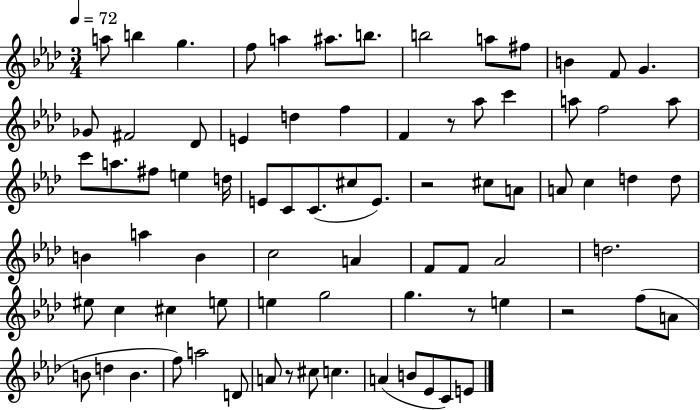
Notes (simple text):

A5/e B5/q G5/q. F5/e A5/q A#5/e. B5/e. B5/h A5/e F#5/e B4/q F4/e G4/q. Gb4/e F#4/h Db4/e E4/q D5/q F5/q F4/q R/e Ab5/e C6/q A5/e F5/h A5/e C6/e A5/e. F#5/e E5/q D5/s E4/e C4/e C4/e. C#5/e E4/e. R/h C#5/e A4/e A4/e C5/q D5/q D5/e B4/q A5/q B4/q C5/h A4/q F4/e F4/e Ab4/h D5/h. E#5/e C5/q C#5/q E5/e E5/q G5/h G5/q. R/e E5/q R/h F5/e A4/e B4/e D5/q B4/q. F5/e A5/h D4/e A4/e R/e C#5/e C5/q. A4/q B4/e Eb4/e C4/e E4/e